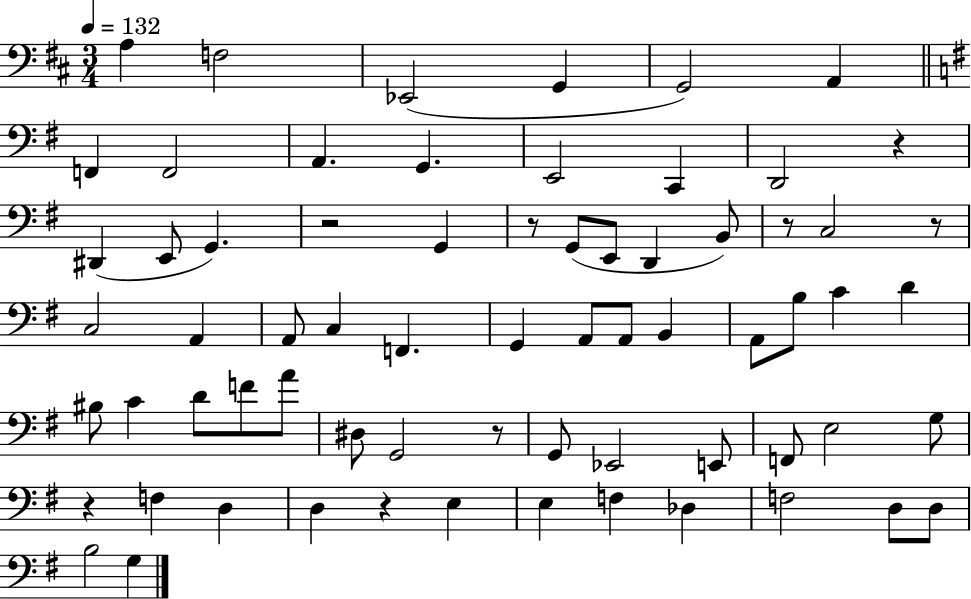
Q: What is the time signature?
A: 3/4